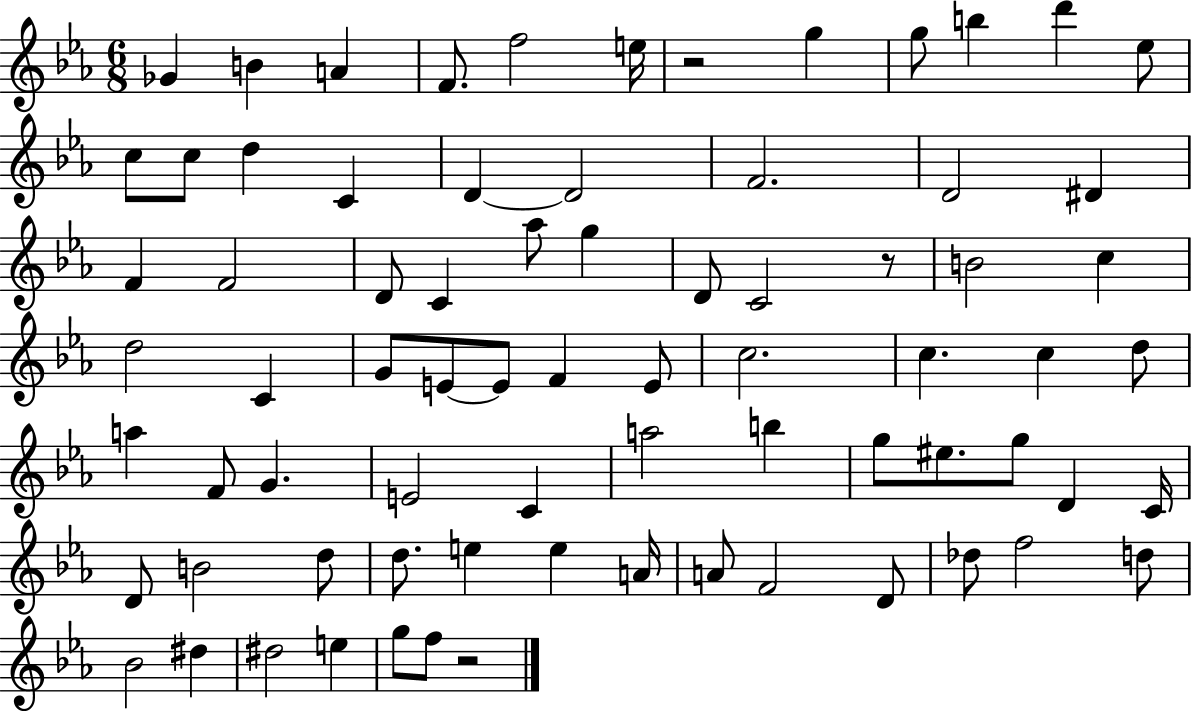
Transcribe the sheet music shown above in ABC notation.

X:1
T:
M:6/8
L:1/8
K:Eb
_G2 =B2 =A2 | F3/2 f4 =e/2 | z4 g2 | g =b2 d'2 e |
c c d2 C2 | D2- D4 | F6 | D4 ^D2 |
F2 F4 | D C2 a g2 | D C4 z | =B4 c2 |
d4 C2 | G =E- =E F2 =E | c6 | c3 c2 d |
=a2 F G3 | =E4 C2 | =a4 =b2 | g ^e3/2 g D2 C/2 |
D =B4 d | d3/2 =e2 =e2 =A/2 | =A F4 D | _d f4 =d |
B4 ^d2 | ^d4 =e2 | g f z4 |]